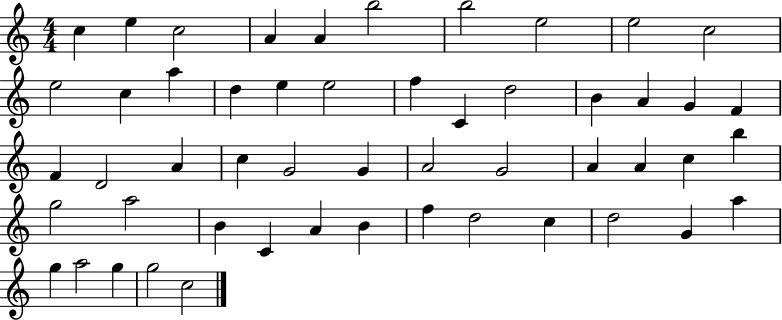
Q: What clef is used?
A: treble